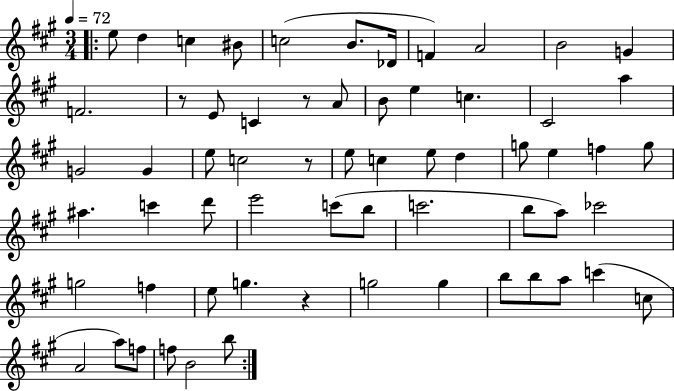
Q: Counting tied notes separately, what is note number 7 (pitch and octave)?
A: Db4